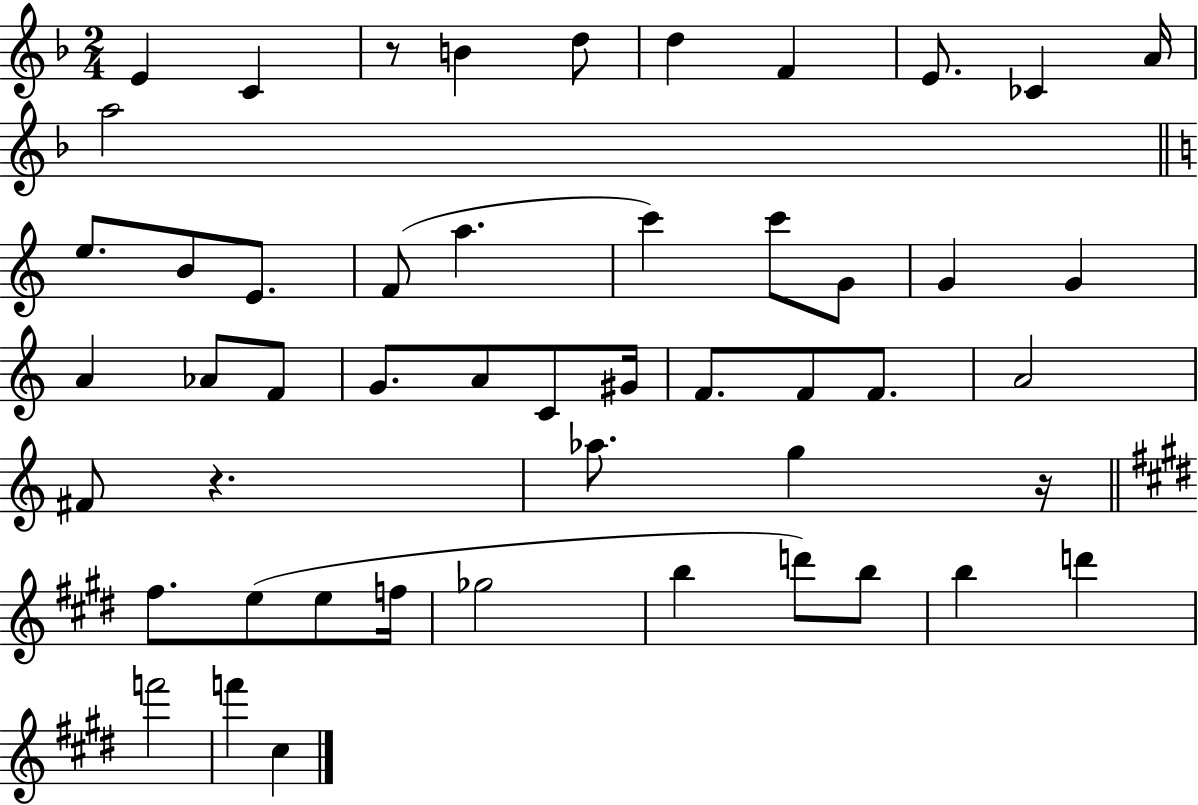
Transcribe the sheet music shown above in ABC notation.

X:1
T:
M:2/4
L:1/8
K:F
E2 C2 | z =B2 d | d2 F2 | E3/2 _C2 A/2 |
a4 ||
K:C
e3/2 B E3/2 | (F a3 | c'2) c' G | G2 G2 |
A2 _A F | G3/2 A C ^G/2 | F3/2 F F3/2 | A4 |
^F z3 | _a3/2 g2 z/2 ||
K:E
f3/2 (e e =f/2 | _g4 | b2 =d') b | b2 =d'2 |
=f'4 | =f'2 c2 |]